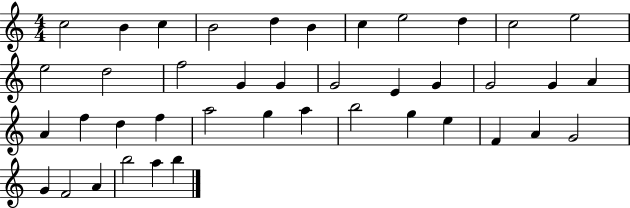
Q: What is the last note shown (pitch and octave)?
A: B5